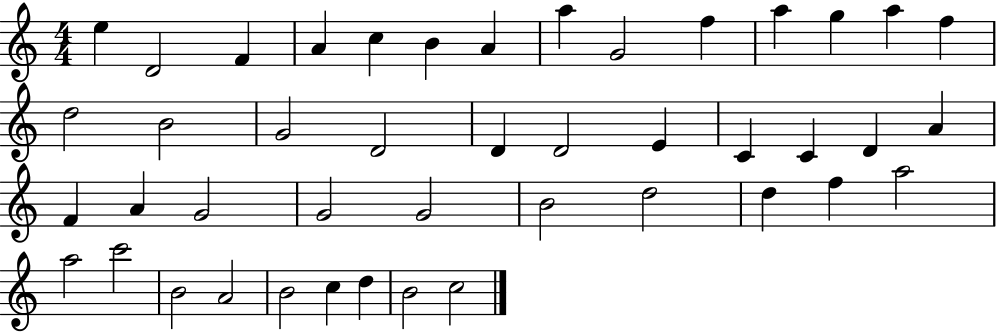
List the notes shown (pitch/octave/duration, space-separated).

E5/q D4/h F4/q A4/q C5/q B4/q A4/q A5/q G4/h F5/q A5/q G5/q A5/q F5/q D5/h B4/h G4/h D4/h D4/q D4/h E4/q C4/q C4/q D4/q A4/q F4/q A4/q G4/h G4/h G4/h B4/h D5/h D5/q F5/q A5/h A5/h C6/h B4/h A4/h B4/h C5/q D5/q B4/h C5/h